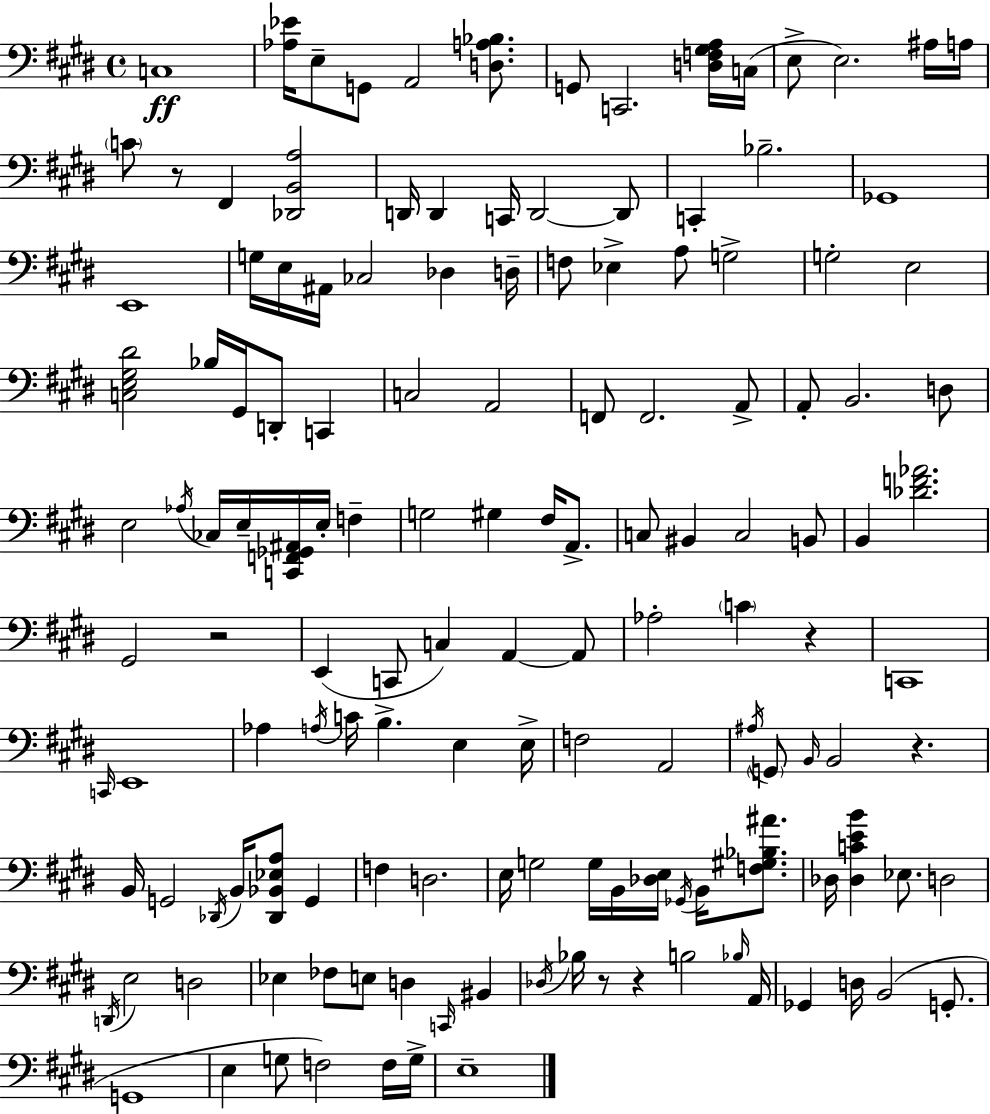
X:1
T:
M:C
L:1/8
K:E clef=bass
!ff!=C,8 | [_A,_E]/2 !tenuto!=E, =G,, =A,,4 [=D,=A,_B,]3/2 | =G,, =C,,6 [=D,=F,^G,A,]/2 (=C,/2 | !accent!E, E,6) ^A,/2 =A,/2 |
=C z F,,2 [_D,,B,,A,]4 | =D,,/2 =D,,2 =C,,/2 =D,,4- =D,, | .=C,,2 !tenuto!_B,6 | _G,,8 |
E,,8 | =G,/2 E,/2 ^A,,/2 _C,4 _D,2 !tenuto!=D,/2 | =F, !accent!_E,2 A, !accent!=G,4 | .=G,4 E,4 |
[=C,E,G,D]4 _B,/2 G,,/2 .=D,, =C,,2 | =C,4 A,,4 | =F,, =F,,6 !accent!A,, | .A,, B,,6 =D, |
E,4 {/_A,/2} _C,/2 !tenuto!E,/2 [=C,,=F,,_G,,^A,,]/2 .E,/2 !tenuto!=F,2 | =G,4 ^G,2 F,/2 !accent!A,,3/2 | =C, ^B,,2 =C,4 =B,, | B,,2 [_D=F_A]6 |
G,,4 z4 | (E,,2 =C,, =C,2) A,,2- A,, | ._A,4 =C2 z2 | =C,,8 |
{=C,,/2} E,,8 | _A,2 {/=A,/2} =C/2 !accent!B,3 E,2 !accent!E,/2 | =F,4 A,,4 | {/^A,/2} =G,, {B,,/2} B,,4 z3 |
B,,/2 =G,,4 {/_D,,/2} B,,/2 [_D,,_B,,_E,A,] =G,,2 | =F,2 =D,6 | E,/2 =G,4 =G,/2 B,,/2 [_D,E,]/2 {/_G,,/2} B,,/2 [=F,^G,_B,^A]3/2 | _D,/2 [_D,=CEB]2 _E,3/2 =D,4 |
{/=D,,/2} E,4 =D,4 | _E,2 _F, =E, =D,2 {=C,,/2} ^B,,2 | {/_D,/2} _B,/2 z z2 =B,4 {_B,/2} A,,/2 | _G,,2 =D,/2 (B,,4 .=G,,3/2 |
=G,,8 | E,2 =G, =F,4) =F,/2 !accent!=G,/2 | !tenuto!E,8 |]